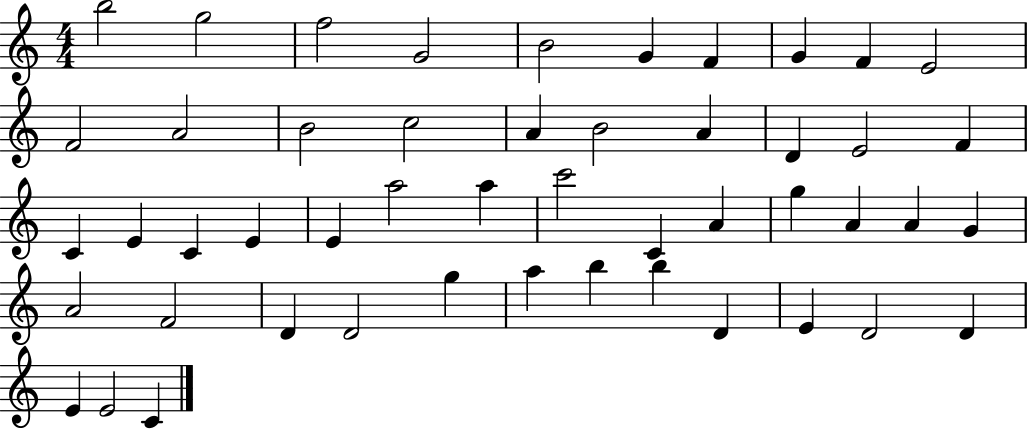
X:1
T:
M:4/4
L:1/8
K:C
b4 g4 | f4 G4 | B4 G2 F2 | G2 F2 E4 |
F4 A4 | B4 c4 | A2 B4 A2 | D2 E4 F2 |
C2 E2 C2 E2 | E2 a4 a2 | c'4 C2 A2 | g2 A2 A2 G2 |
A4 F4 | D2 D4 g2 | a2 b2 b2 D2 | E2 D4 D2 |
E2 E4 C2 |]